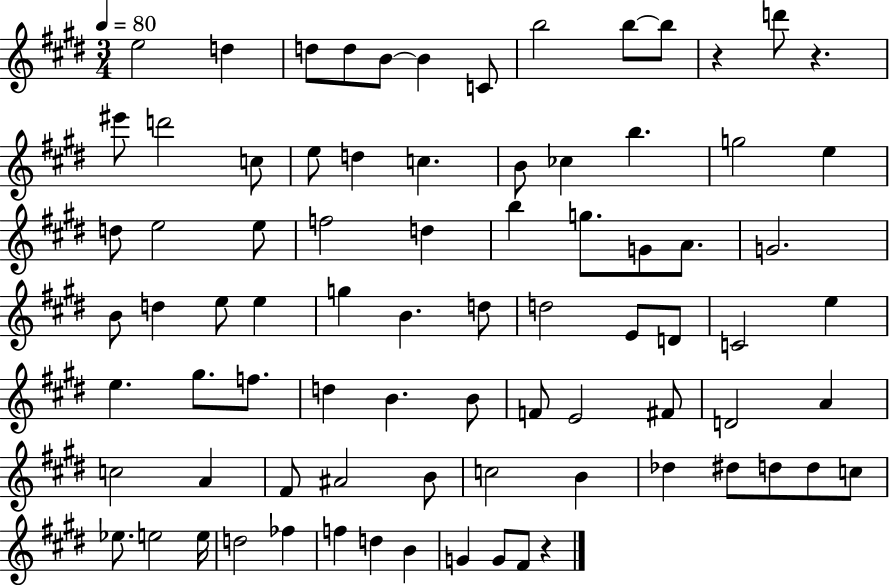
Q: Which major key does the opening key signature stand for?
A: E major